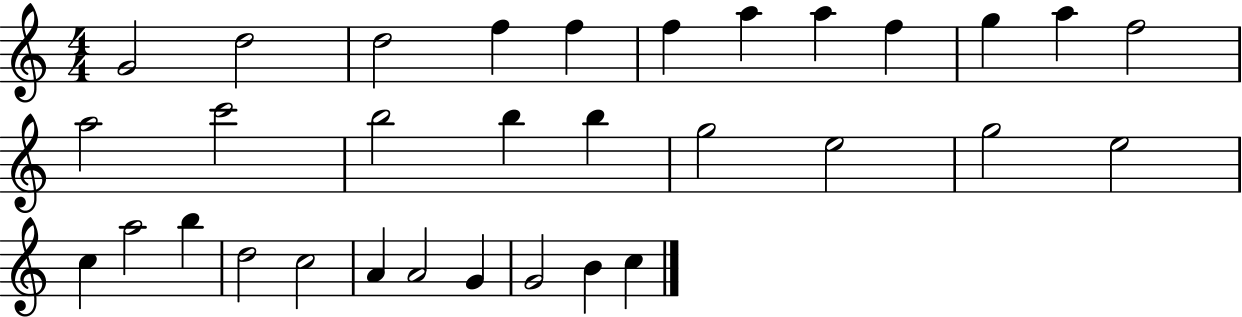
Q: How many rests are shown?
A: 0